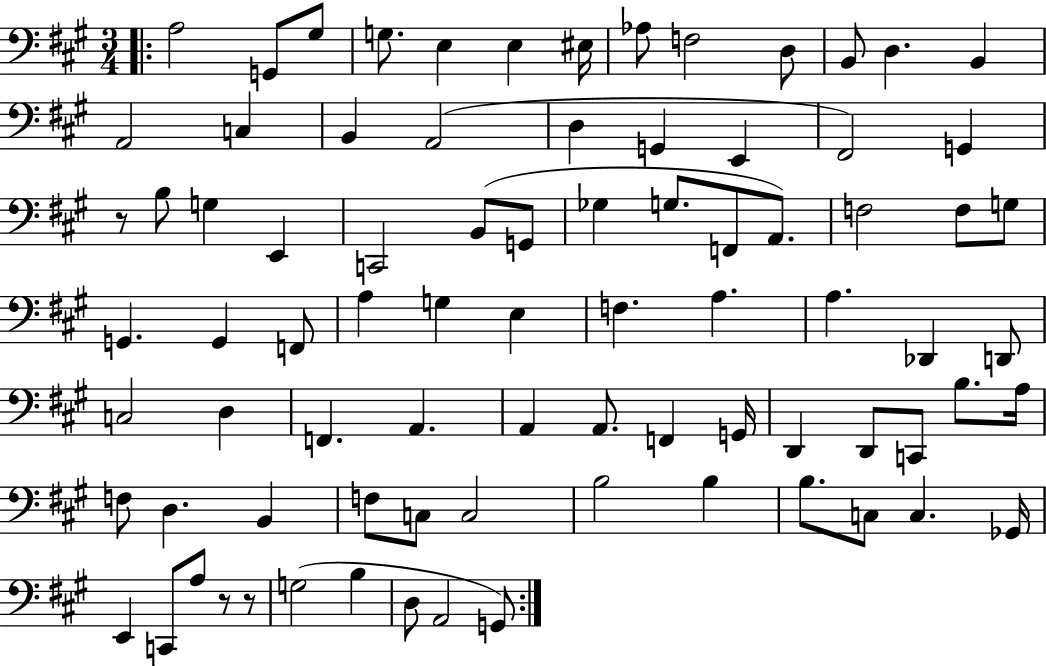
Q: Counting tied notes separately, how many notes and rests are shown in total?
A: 82